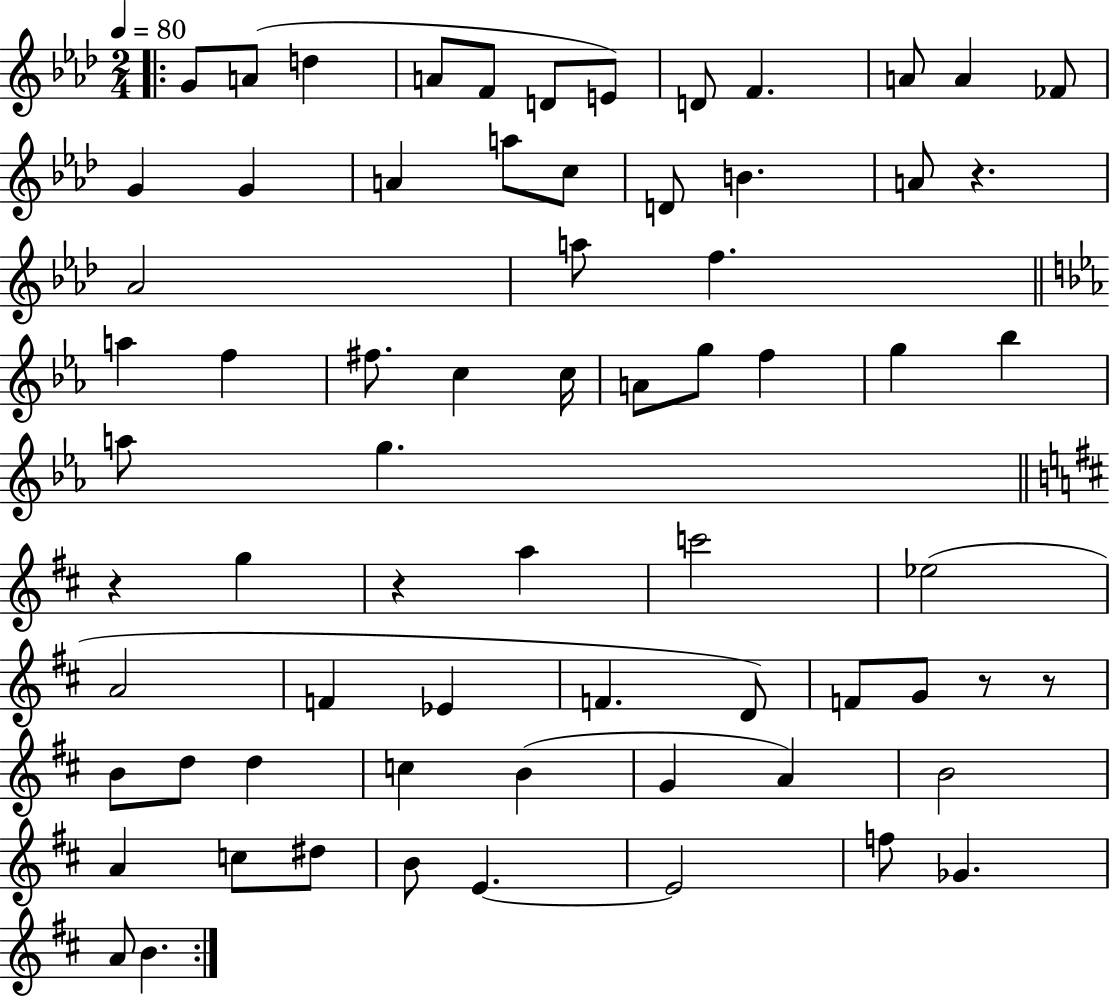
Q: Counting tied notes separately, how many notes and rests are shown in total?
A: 69